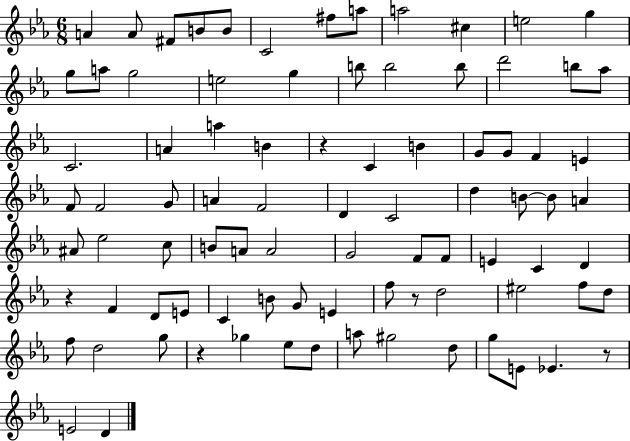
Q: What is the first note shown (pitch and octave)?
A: A4